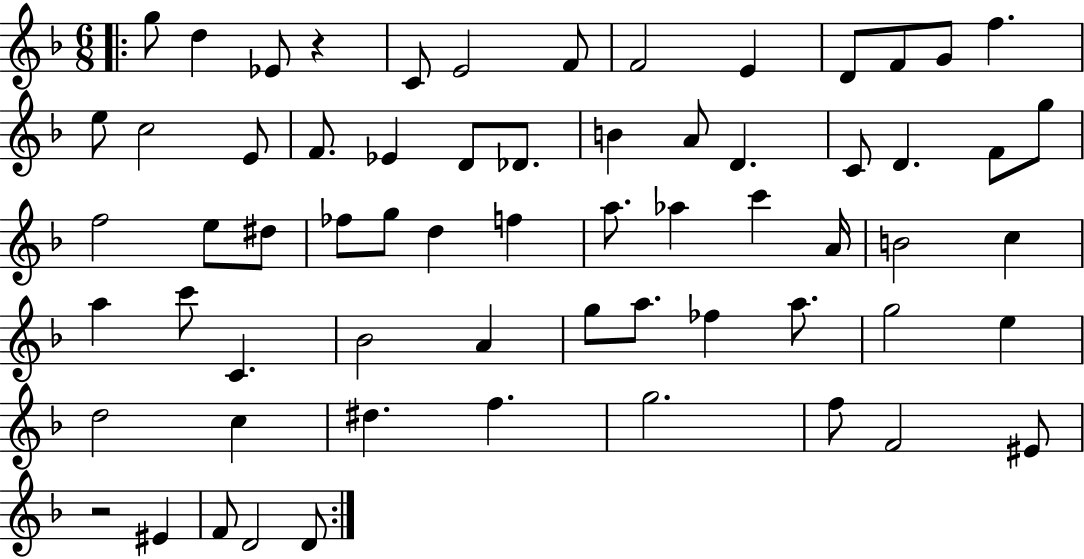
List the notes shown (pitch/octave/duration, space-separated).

G5/e D5/q Eb4/e R/q C4/e E4/h F4/e F4/h E4/q D4/e F4/e G4/e F5/q. E5/e C5/h E4/e F4/e. Eb4/q D4/e Db4/e. B4/q A4/e D4/q. C4/e D4/q. F4/e G5/e F5/h E5/e D#5/e Fb5/e G5/e D5/q F5/q A5/e. Ab5/q C6/q A4/s B4/h C5/q A5/q C6/e C4/q. Bb4/h A4/q G5/e A5/e. Fb5/q A5/e. G5/h E5/q D5/h C5/q D#5/q. F5/q. G5/h. F5/e F4/h E#4/e R/h E#4/q F4/e D4/h D4/e